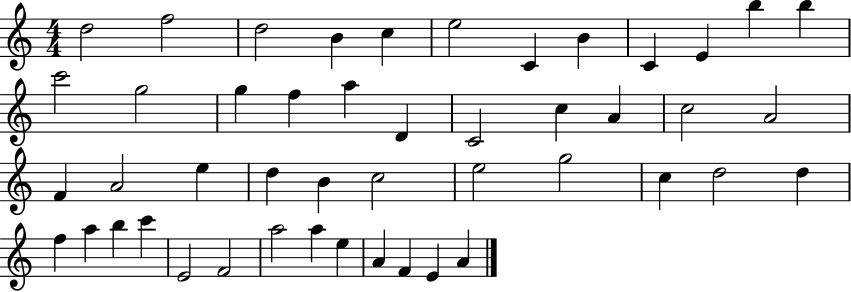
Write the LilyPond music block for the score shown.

{
  \clef treble
  \numericTimeSignature
  \time 4/4
  \key c \major
  d''2 f''2 | d''2 b'4 c''4 | e''2 c'4 b'4 | c'4 e'4 b''4 b''4 | \break c'''2 g''2 | g''4 f''4 a''4 d'4 | c'2 c''4 a'4 | c''2 a'2 | \break f'4 a'2 e''4 | d''4 b'4 c''2 | e''2 g''2 | c''4 d''2 d''4 | \break f''4 a''4 b''4 c'''4 | e'2 f'2 | a''2 a''4 e''4 | a'4 f'4 e'4 a'4 | \break \bar "|."
}